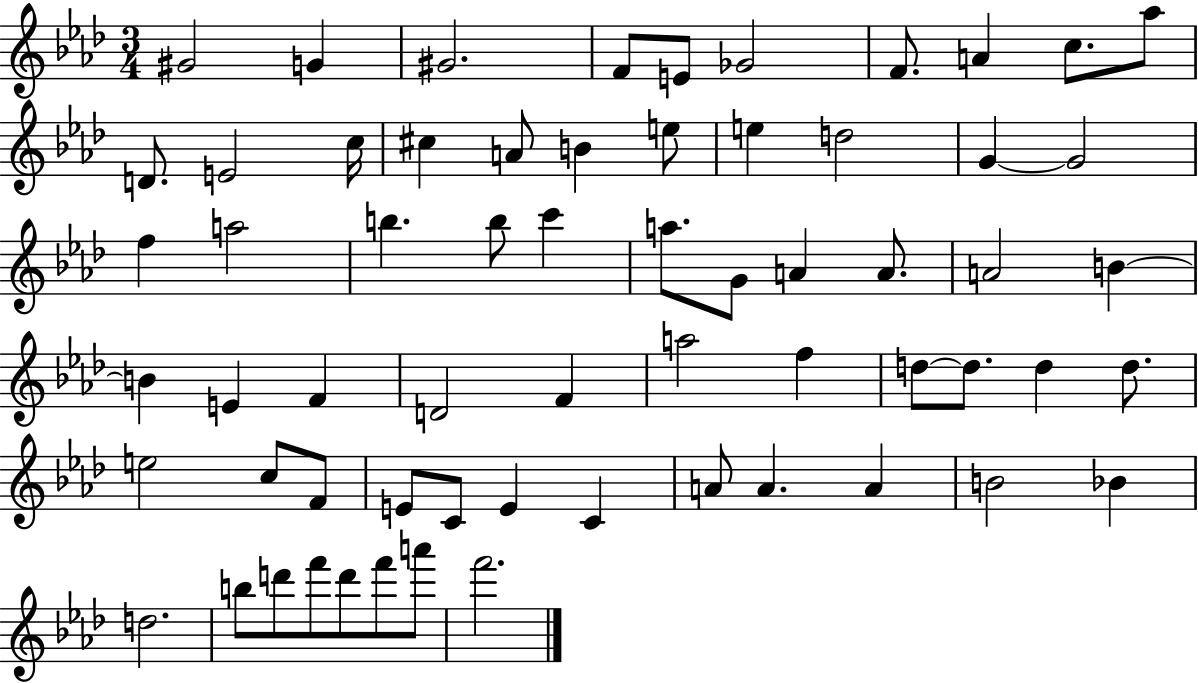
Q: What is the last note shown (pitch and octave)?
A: F6